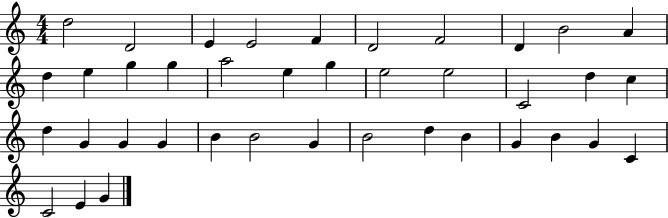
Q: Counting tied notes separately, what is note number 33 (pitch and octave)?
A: G4